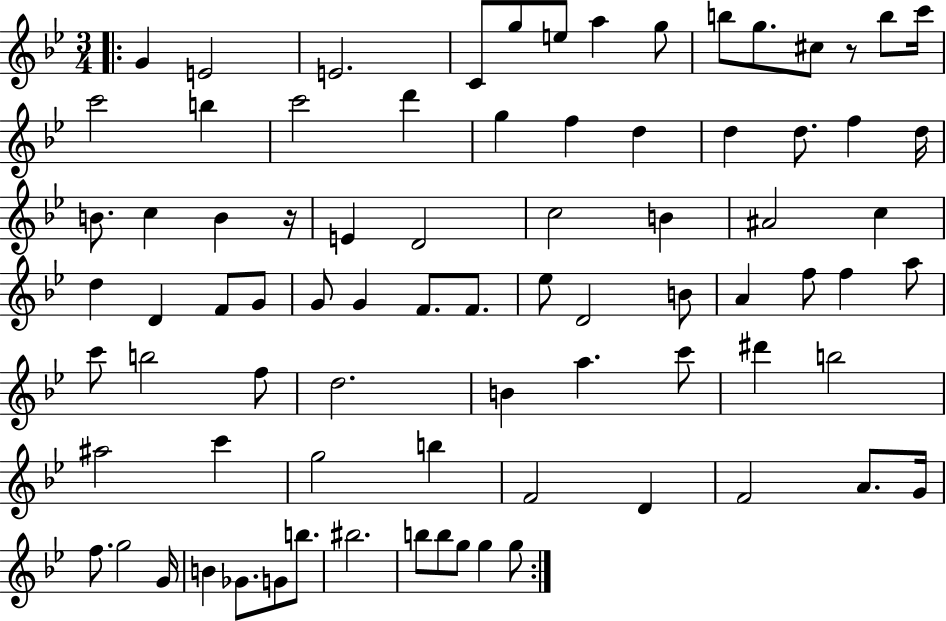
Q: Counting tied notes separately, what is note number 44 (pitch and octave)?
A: B4